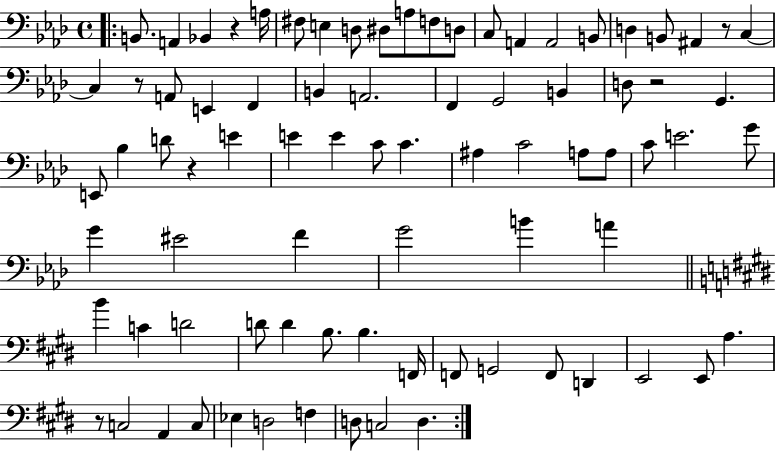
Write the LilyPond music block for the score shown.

{
  \clef bass
  \time 4/4
  \defaultTimeSignature
  \key aes \major
  \repeat volta 2 { \bar ".|:" b,8. a,4 bes,4 r4 a16 | fis8 e4 d8 dis8 a8 f8 d8 | c8 a,4 a,2 b,8 | d4 b,8 ais,4 r8 c4~ | \break c4 r8 a,8 e,4 f,4 | b,4 a,2. | f,4 g,2 b,4 | d8 r2 g,4. | \break e,8 bes4 d'8 r4 e'4 | e'4 e'4 c'8 c'4. | ais4 c'2 a8 a8 | c'8 e'2. g'8 | \break g'4 eis'2 f'4 | g'2 b'4 a'4 | \bar "||" \break \key e \major b'4 c'4 d'2 | d'8 d'4 b8. b4. f,16 | f,8 g,2 f,8 d,4 | e,2 e,8 a4. | \break r8 c2 a,4 c8 | ees4 d2 f4 | d8 c2 d4. | }
}